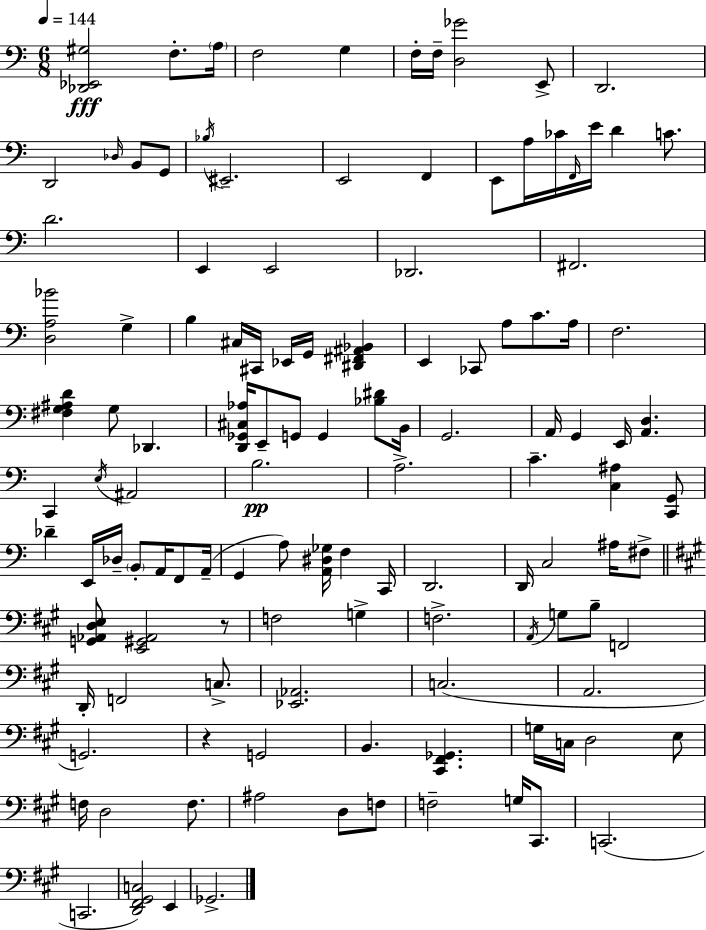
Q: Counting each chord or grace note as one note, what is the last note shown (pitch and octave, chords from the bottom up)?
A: Gb2